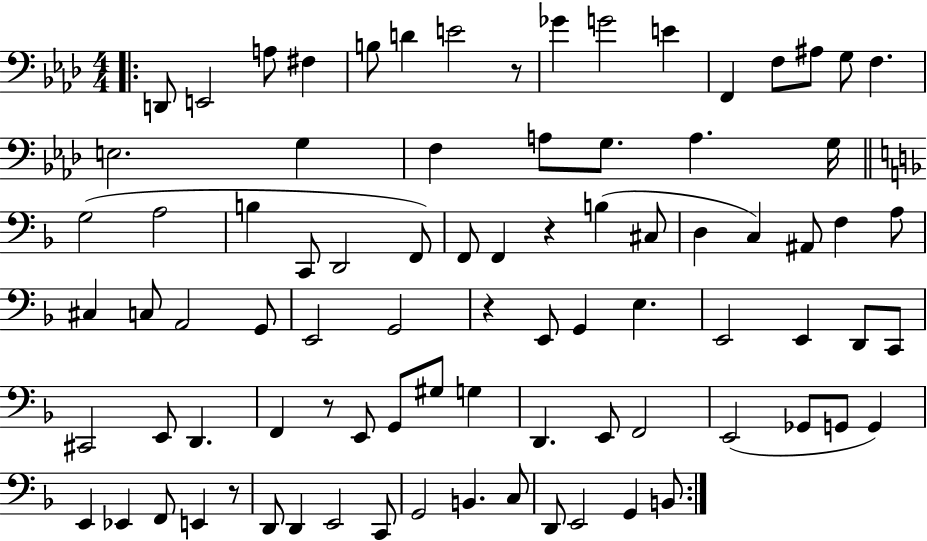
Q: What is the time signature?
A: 4/4